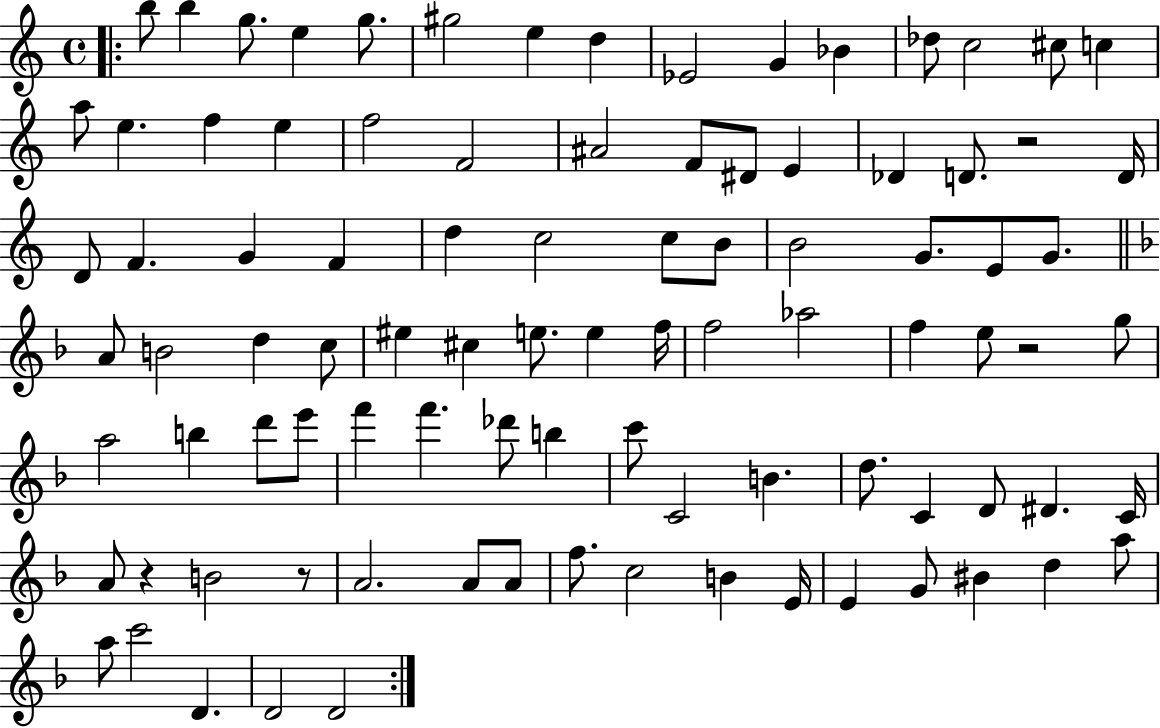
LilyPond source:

{
  \clef treble
  \time 4/4
  \defaultTimeSignature
  \key c \major
  \repeat volta 2 { \bar ".|:" b''8 b''4 g''8. e''4 g''8. | gis''2 e''4 d''4 | ees'2 g'4 bes'4 | des''8 c''2 cis''8 c''4 | \break a''8 e''4. f''4 e''4 | f''2 f'2 | ais'2 f'8 dis'8 e'4 | des'4 d'8. r2 d'16 | \break d'8 f'4. g'4 f'4 | d''4 c''2 c''8 b'8 | b'2 g'8. e'8 g'8. | \bar "||" \break \key f \major a'8 b'2 d''4 c''8 | eis''4 cis''4 e''8. e''4 f''16 | f''2 aes''2 | f''4 e''8 r2 g''8 | \break a''2 b''4 d'''8 e'''8 | f'''4 f'''4. des'''8 b''4 | c'''8 c'2 b'4. | d''8. c'4 d'8 dis'4. c'16 | \break a'8 r4 b'2 r8 | a'2. a'8 a'8 | f''8. c''2 b'4 e'16 | e'4 g'8 bis'4 d''4 a''8 | \break a''8 c'''2 d'4. | d'2 d'2 | }
}